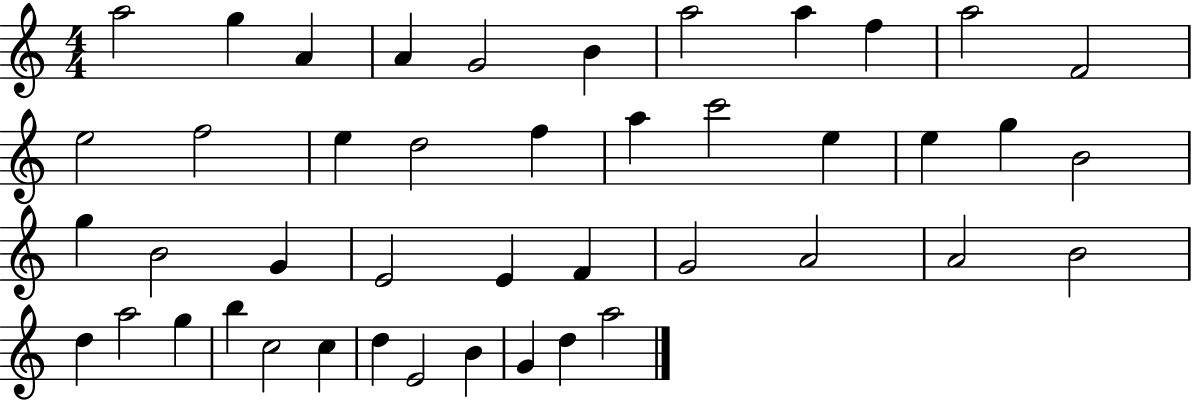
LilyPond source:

{
  \clef treble
  \numericTimeSignature
  \time 4/4
  \key c \major
  a''2 g''4 a'4 | a'4 g'2 b'4 | a''2 a''4 f''4 | a''2 f'2 | \break e''2 f''2 | e''4 d''2 f''4 | a''4 c'''2 e''4 | e''4 g''4 b'2 | \break g''4 b'2 g'4 | e'2 e'4 f'4 | g'2 a'2 | a'2 b'2 | \break d''4 a''2 g''4 | b''4 c''2 c''4 | d''4 e'2 b'4 | g'4 d''4 a''2 | \break \bar "|."
}